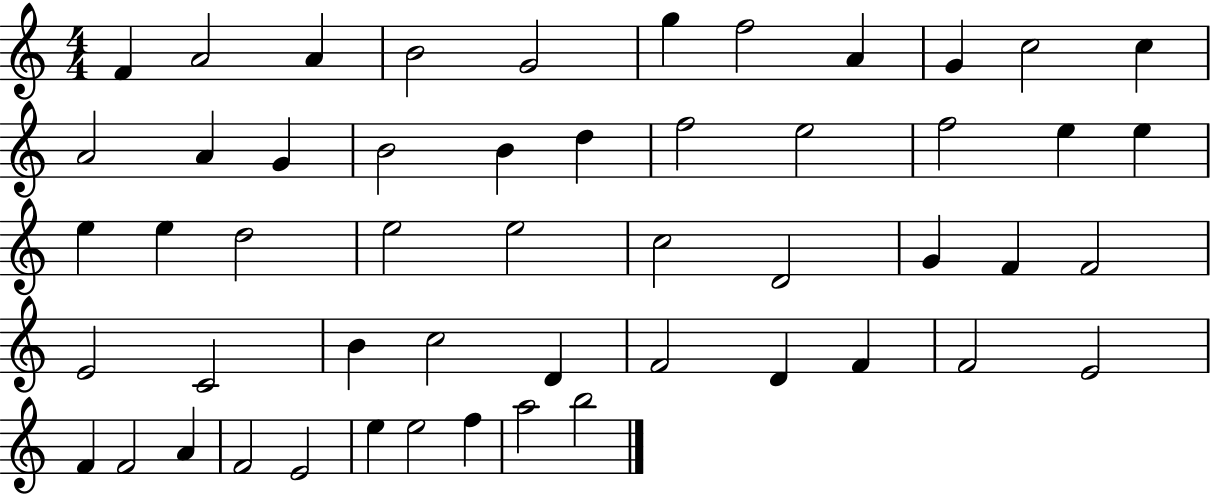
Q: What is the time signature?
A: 4/4